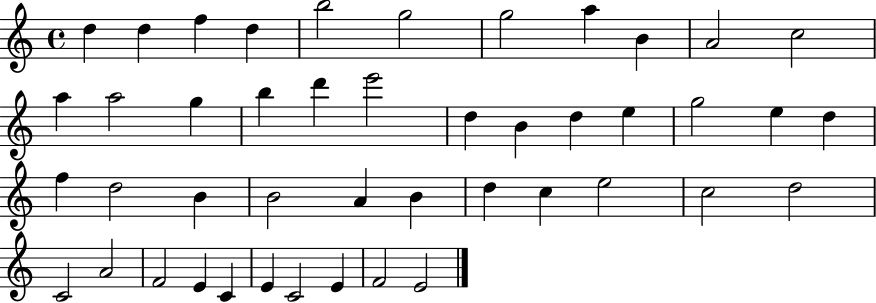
D5/q D5/q F5/q D5/q B5/h G5/h G5/h A5/q B4/q A4/h C5/h A5/q A5/h G5/q B5/q D6/q E6/h D5/q B4/q D5/q E5/q G5/h E5/q D5/q F5/q D5/h B4/q B4/h A4/q B4/q D5/q C5/q E5/h C5/h D5/h C4/h A4/h F4/h E4/q C4/q E4/q C4/h E4/q F4/h E4/h